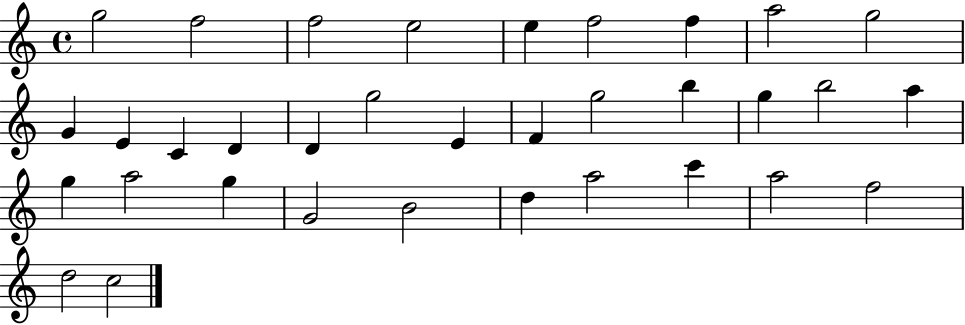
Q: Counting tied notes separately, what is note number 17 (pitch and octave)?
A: F4